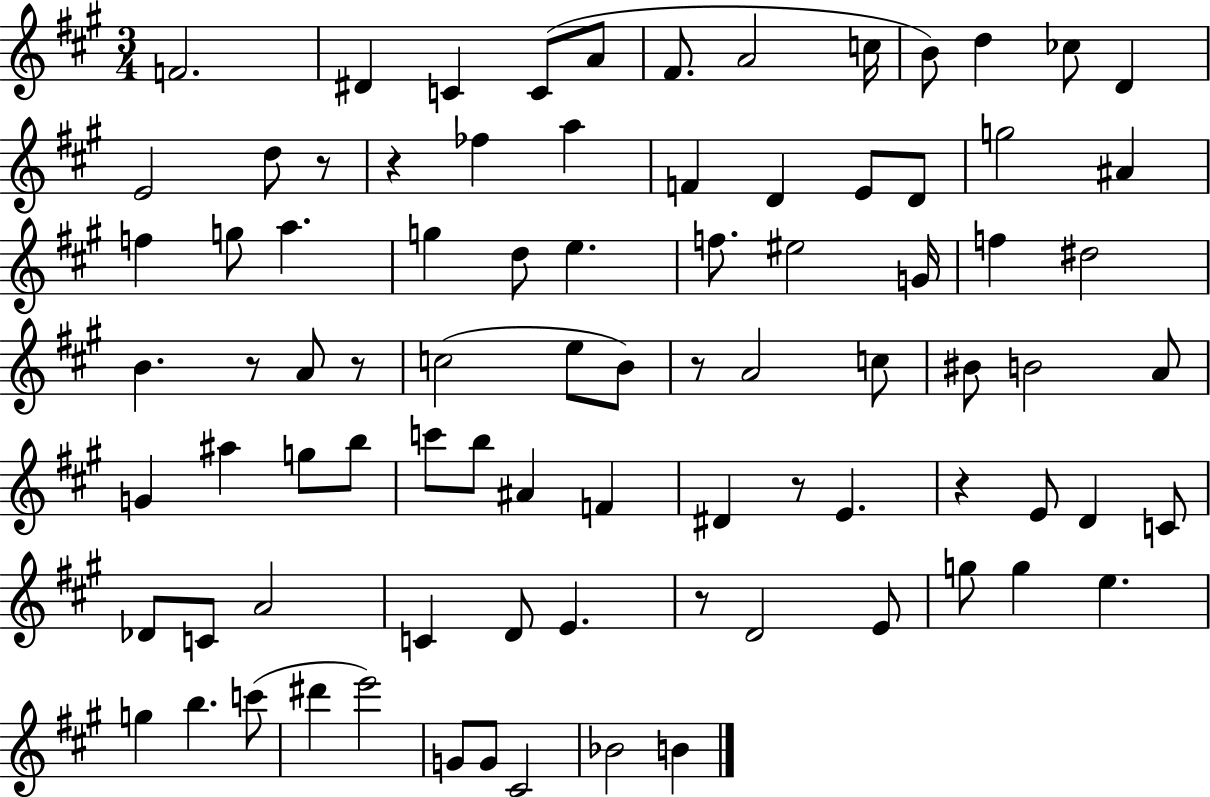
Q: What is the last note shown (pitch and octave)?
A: B4